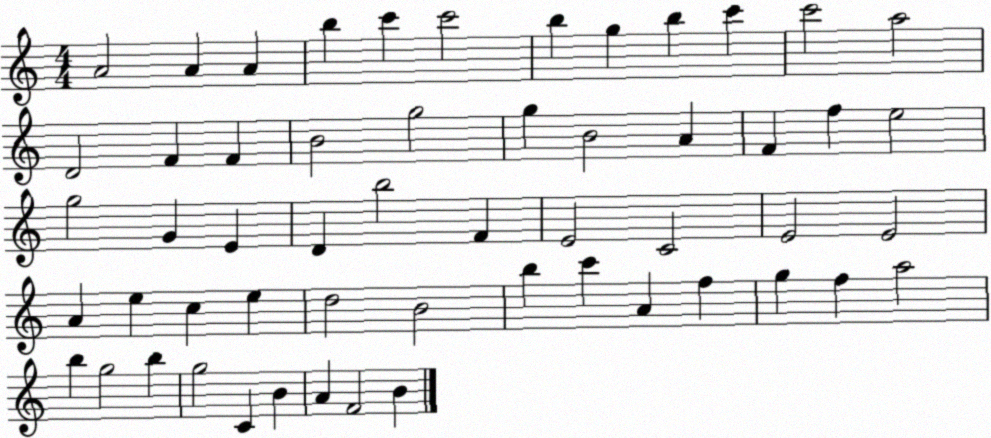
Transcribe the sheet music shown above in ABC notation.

X:1
T:
M:4/4
L:1/8
K:C
A4 A2 A2 | b2 c'2 c'4 | b2 g2 b2 c'2 | c'4 a4 |
D4 F2 F2 | B4 g4 | g2 B4 A2 | F2 f2 e4 |
g4 G2 E2 | D2 b4 F2 | E4 C4 | E4 E4 |
A2 e2 c2 e2 | d4 B4 | b2 c'2 A2 f2 | g2 f2 a4 |
b2 g4 b2 | g4 C2 B2 | A2 F4 B2 |]